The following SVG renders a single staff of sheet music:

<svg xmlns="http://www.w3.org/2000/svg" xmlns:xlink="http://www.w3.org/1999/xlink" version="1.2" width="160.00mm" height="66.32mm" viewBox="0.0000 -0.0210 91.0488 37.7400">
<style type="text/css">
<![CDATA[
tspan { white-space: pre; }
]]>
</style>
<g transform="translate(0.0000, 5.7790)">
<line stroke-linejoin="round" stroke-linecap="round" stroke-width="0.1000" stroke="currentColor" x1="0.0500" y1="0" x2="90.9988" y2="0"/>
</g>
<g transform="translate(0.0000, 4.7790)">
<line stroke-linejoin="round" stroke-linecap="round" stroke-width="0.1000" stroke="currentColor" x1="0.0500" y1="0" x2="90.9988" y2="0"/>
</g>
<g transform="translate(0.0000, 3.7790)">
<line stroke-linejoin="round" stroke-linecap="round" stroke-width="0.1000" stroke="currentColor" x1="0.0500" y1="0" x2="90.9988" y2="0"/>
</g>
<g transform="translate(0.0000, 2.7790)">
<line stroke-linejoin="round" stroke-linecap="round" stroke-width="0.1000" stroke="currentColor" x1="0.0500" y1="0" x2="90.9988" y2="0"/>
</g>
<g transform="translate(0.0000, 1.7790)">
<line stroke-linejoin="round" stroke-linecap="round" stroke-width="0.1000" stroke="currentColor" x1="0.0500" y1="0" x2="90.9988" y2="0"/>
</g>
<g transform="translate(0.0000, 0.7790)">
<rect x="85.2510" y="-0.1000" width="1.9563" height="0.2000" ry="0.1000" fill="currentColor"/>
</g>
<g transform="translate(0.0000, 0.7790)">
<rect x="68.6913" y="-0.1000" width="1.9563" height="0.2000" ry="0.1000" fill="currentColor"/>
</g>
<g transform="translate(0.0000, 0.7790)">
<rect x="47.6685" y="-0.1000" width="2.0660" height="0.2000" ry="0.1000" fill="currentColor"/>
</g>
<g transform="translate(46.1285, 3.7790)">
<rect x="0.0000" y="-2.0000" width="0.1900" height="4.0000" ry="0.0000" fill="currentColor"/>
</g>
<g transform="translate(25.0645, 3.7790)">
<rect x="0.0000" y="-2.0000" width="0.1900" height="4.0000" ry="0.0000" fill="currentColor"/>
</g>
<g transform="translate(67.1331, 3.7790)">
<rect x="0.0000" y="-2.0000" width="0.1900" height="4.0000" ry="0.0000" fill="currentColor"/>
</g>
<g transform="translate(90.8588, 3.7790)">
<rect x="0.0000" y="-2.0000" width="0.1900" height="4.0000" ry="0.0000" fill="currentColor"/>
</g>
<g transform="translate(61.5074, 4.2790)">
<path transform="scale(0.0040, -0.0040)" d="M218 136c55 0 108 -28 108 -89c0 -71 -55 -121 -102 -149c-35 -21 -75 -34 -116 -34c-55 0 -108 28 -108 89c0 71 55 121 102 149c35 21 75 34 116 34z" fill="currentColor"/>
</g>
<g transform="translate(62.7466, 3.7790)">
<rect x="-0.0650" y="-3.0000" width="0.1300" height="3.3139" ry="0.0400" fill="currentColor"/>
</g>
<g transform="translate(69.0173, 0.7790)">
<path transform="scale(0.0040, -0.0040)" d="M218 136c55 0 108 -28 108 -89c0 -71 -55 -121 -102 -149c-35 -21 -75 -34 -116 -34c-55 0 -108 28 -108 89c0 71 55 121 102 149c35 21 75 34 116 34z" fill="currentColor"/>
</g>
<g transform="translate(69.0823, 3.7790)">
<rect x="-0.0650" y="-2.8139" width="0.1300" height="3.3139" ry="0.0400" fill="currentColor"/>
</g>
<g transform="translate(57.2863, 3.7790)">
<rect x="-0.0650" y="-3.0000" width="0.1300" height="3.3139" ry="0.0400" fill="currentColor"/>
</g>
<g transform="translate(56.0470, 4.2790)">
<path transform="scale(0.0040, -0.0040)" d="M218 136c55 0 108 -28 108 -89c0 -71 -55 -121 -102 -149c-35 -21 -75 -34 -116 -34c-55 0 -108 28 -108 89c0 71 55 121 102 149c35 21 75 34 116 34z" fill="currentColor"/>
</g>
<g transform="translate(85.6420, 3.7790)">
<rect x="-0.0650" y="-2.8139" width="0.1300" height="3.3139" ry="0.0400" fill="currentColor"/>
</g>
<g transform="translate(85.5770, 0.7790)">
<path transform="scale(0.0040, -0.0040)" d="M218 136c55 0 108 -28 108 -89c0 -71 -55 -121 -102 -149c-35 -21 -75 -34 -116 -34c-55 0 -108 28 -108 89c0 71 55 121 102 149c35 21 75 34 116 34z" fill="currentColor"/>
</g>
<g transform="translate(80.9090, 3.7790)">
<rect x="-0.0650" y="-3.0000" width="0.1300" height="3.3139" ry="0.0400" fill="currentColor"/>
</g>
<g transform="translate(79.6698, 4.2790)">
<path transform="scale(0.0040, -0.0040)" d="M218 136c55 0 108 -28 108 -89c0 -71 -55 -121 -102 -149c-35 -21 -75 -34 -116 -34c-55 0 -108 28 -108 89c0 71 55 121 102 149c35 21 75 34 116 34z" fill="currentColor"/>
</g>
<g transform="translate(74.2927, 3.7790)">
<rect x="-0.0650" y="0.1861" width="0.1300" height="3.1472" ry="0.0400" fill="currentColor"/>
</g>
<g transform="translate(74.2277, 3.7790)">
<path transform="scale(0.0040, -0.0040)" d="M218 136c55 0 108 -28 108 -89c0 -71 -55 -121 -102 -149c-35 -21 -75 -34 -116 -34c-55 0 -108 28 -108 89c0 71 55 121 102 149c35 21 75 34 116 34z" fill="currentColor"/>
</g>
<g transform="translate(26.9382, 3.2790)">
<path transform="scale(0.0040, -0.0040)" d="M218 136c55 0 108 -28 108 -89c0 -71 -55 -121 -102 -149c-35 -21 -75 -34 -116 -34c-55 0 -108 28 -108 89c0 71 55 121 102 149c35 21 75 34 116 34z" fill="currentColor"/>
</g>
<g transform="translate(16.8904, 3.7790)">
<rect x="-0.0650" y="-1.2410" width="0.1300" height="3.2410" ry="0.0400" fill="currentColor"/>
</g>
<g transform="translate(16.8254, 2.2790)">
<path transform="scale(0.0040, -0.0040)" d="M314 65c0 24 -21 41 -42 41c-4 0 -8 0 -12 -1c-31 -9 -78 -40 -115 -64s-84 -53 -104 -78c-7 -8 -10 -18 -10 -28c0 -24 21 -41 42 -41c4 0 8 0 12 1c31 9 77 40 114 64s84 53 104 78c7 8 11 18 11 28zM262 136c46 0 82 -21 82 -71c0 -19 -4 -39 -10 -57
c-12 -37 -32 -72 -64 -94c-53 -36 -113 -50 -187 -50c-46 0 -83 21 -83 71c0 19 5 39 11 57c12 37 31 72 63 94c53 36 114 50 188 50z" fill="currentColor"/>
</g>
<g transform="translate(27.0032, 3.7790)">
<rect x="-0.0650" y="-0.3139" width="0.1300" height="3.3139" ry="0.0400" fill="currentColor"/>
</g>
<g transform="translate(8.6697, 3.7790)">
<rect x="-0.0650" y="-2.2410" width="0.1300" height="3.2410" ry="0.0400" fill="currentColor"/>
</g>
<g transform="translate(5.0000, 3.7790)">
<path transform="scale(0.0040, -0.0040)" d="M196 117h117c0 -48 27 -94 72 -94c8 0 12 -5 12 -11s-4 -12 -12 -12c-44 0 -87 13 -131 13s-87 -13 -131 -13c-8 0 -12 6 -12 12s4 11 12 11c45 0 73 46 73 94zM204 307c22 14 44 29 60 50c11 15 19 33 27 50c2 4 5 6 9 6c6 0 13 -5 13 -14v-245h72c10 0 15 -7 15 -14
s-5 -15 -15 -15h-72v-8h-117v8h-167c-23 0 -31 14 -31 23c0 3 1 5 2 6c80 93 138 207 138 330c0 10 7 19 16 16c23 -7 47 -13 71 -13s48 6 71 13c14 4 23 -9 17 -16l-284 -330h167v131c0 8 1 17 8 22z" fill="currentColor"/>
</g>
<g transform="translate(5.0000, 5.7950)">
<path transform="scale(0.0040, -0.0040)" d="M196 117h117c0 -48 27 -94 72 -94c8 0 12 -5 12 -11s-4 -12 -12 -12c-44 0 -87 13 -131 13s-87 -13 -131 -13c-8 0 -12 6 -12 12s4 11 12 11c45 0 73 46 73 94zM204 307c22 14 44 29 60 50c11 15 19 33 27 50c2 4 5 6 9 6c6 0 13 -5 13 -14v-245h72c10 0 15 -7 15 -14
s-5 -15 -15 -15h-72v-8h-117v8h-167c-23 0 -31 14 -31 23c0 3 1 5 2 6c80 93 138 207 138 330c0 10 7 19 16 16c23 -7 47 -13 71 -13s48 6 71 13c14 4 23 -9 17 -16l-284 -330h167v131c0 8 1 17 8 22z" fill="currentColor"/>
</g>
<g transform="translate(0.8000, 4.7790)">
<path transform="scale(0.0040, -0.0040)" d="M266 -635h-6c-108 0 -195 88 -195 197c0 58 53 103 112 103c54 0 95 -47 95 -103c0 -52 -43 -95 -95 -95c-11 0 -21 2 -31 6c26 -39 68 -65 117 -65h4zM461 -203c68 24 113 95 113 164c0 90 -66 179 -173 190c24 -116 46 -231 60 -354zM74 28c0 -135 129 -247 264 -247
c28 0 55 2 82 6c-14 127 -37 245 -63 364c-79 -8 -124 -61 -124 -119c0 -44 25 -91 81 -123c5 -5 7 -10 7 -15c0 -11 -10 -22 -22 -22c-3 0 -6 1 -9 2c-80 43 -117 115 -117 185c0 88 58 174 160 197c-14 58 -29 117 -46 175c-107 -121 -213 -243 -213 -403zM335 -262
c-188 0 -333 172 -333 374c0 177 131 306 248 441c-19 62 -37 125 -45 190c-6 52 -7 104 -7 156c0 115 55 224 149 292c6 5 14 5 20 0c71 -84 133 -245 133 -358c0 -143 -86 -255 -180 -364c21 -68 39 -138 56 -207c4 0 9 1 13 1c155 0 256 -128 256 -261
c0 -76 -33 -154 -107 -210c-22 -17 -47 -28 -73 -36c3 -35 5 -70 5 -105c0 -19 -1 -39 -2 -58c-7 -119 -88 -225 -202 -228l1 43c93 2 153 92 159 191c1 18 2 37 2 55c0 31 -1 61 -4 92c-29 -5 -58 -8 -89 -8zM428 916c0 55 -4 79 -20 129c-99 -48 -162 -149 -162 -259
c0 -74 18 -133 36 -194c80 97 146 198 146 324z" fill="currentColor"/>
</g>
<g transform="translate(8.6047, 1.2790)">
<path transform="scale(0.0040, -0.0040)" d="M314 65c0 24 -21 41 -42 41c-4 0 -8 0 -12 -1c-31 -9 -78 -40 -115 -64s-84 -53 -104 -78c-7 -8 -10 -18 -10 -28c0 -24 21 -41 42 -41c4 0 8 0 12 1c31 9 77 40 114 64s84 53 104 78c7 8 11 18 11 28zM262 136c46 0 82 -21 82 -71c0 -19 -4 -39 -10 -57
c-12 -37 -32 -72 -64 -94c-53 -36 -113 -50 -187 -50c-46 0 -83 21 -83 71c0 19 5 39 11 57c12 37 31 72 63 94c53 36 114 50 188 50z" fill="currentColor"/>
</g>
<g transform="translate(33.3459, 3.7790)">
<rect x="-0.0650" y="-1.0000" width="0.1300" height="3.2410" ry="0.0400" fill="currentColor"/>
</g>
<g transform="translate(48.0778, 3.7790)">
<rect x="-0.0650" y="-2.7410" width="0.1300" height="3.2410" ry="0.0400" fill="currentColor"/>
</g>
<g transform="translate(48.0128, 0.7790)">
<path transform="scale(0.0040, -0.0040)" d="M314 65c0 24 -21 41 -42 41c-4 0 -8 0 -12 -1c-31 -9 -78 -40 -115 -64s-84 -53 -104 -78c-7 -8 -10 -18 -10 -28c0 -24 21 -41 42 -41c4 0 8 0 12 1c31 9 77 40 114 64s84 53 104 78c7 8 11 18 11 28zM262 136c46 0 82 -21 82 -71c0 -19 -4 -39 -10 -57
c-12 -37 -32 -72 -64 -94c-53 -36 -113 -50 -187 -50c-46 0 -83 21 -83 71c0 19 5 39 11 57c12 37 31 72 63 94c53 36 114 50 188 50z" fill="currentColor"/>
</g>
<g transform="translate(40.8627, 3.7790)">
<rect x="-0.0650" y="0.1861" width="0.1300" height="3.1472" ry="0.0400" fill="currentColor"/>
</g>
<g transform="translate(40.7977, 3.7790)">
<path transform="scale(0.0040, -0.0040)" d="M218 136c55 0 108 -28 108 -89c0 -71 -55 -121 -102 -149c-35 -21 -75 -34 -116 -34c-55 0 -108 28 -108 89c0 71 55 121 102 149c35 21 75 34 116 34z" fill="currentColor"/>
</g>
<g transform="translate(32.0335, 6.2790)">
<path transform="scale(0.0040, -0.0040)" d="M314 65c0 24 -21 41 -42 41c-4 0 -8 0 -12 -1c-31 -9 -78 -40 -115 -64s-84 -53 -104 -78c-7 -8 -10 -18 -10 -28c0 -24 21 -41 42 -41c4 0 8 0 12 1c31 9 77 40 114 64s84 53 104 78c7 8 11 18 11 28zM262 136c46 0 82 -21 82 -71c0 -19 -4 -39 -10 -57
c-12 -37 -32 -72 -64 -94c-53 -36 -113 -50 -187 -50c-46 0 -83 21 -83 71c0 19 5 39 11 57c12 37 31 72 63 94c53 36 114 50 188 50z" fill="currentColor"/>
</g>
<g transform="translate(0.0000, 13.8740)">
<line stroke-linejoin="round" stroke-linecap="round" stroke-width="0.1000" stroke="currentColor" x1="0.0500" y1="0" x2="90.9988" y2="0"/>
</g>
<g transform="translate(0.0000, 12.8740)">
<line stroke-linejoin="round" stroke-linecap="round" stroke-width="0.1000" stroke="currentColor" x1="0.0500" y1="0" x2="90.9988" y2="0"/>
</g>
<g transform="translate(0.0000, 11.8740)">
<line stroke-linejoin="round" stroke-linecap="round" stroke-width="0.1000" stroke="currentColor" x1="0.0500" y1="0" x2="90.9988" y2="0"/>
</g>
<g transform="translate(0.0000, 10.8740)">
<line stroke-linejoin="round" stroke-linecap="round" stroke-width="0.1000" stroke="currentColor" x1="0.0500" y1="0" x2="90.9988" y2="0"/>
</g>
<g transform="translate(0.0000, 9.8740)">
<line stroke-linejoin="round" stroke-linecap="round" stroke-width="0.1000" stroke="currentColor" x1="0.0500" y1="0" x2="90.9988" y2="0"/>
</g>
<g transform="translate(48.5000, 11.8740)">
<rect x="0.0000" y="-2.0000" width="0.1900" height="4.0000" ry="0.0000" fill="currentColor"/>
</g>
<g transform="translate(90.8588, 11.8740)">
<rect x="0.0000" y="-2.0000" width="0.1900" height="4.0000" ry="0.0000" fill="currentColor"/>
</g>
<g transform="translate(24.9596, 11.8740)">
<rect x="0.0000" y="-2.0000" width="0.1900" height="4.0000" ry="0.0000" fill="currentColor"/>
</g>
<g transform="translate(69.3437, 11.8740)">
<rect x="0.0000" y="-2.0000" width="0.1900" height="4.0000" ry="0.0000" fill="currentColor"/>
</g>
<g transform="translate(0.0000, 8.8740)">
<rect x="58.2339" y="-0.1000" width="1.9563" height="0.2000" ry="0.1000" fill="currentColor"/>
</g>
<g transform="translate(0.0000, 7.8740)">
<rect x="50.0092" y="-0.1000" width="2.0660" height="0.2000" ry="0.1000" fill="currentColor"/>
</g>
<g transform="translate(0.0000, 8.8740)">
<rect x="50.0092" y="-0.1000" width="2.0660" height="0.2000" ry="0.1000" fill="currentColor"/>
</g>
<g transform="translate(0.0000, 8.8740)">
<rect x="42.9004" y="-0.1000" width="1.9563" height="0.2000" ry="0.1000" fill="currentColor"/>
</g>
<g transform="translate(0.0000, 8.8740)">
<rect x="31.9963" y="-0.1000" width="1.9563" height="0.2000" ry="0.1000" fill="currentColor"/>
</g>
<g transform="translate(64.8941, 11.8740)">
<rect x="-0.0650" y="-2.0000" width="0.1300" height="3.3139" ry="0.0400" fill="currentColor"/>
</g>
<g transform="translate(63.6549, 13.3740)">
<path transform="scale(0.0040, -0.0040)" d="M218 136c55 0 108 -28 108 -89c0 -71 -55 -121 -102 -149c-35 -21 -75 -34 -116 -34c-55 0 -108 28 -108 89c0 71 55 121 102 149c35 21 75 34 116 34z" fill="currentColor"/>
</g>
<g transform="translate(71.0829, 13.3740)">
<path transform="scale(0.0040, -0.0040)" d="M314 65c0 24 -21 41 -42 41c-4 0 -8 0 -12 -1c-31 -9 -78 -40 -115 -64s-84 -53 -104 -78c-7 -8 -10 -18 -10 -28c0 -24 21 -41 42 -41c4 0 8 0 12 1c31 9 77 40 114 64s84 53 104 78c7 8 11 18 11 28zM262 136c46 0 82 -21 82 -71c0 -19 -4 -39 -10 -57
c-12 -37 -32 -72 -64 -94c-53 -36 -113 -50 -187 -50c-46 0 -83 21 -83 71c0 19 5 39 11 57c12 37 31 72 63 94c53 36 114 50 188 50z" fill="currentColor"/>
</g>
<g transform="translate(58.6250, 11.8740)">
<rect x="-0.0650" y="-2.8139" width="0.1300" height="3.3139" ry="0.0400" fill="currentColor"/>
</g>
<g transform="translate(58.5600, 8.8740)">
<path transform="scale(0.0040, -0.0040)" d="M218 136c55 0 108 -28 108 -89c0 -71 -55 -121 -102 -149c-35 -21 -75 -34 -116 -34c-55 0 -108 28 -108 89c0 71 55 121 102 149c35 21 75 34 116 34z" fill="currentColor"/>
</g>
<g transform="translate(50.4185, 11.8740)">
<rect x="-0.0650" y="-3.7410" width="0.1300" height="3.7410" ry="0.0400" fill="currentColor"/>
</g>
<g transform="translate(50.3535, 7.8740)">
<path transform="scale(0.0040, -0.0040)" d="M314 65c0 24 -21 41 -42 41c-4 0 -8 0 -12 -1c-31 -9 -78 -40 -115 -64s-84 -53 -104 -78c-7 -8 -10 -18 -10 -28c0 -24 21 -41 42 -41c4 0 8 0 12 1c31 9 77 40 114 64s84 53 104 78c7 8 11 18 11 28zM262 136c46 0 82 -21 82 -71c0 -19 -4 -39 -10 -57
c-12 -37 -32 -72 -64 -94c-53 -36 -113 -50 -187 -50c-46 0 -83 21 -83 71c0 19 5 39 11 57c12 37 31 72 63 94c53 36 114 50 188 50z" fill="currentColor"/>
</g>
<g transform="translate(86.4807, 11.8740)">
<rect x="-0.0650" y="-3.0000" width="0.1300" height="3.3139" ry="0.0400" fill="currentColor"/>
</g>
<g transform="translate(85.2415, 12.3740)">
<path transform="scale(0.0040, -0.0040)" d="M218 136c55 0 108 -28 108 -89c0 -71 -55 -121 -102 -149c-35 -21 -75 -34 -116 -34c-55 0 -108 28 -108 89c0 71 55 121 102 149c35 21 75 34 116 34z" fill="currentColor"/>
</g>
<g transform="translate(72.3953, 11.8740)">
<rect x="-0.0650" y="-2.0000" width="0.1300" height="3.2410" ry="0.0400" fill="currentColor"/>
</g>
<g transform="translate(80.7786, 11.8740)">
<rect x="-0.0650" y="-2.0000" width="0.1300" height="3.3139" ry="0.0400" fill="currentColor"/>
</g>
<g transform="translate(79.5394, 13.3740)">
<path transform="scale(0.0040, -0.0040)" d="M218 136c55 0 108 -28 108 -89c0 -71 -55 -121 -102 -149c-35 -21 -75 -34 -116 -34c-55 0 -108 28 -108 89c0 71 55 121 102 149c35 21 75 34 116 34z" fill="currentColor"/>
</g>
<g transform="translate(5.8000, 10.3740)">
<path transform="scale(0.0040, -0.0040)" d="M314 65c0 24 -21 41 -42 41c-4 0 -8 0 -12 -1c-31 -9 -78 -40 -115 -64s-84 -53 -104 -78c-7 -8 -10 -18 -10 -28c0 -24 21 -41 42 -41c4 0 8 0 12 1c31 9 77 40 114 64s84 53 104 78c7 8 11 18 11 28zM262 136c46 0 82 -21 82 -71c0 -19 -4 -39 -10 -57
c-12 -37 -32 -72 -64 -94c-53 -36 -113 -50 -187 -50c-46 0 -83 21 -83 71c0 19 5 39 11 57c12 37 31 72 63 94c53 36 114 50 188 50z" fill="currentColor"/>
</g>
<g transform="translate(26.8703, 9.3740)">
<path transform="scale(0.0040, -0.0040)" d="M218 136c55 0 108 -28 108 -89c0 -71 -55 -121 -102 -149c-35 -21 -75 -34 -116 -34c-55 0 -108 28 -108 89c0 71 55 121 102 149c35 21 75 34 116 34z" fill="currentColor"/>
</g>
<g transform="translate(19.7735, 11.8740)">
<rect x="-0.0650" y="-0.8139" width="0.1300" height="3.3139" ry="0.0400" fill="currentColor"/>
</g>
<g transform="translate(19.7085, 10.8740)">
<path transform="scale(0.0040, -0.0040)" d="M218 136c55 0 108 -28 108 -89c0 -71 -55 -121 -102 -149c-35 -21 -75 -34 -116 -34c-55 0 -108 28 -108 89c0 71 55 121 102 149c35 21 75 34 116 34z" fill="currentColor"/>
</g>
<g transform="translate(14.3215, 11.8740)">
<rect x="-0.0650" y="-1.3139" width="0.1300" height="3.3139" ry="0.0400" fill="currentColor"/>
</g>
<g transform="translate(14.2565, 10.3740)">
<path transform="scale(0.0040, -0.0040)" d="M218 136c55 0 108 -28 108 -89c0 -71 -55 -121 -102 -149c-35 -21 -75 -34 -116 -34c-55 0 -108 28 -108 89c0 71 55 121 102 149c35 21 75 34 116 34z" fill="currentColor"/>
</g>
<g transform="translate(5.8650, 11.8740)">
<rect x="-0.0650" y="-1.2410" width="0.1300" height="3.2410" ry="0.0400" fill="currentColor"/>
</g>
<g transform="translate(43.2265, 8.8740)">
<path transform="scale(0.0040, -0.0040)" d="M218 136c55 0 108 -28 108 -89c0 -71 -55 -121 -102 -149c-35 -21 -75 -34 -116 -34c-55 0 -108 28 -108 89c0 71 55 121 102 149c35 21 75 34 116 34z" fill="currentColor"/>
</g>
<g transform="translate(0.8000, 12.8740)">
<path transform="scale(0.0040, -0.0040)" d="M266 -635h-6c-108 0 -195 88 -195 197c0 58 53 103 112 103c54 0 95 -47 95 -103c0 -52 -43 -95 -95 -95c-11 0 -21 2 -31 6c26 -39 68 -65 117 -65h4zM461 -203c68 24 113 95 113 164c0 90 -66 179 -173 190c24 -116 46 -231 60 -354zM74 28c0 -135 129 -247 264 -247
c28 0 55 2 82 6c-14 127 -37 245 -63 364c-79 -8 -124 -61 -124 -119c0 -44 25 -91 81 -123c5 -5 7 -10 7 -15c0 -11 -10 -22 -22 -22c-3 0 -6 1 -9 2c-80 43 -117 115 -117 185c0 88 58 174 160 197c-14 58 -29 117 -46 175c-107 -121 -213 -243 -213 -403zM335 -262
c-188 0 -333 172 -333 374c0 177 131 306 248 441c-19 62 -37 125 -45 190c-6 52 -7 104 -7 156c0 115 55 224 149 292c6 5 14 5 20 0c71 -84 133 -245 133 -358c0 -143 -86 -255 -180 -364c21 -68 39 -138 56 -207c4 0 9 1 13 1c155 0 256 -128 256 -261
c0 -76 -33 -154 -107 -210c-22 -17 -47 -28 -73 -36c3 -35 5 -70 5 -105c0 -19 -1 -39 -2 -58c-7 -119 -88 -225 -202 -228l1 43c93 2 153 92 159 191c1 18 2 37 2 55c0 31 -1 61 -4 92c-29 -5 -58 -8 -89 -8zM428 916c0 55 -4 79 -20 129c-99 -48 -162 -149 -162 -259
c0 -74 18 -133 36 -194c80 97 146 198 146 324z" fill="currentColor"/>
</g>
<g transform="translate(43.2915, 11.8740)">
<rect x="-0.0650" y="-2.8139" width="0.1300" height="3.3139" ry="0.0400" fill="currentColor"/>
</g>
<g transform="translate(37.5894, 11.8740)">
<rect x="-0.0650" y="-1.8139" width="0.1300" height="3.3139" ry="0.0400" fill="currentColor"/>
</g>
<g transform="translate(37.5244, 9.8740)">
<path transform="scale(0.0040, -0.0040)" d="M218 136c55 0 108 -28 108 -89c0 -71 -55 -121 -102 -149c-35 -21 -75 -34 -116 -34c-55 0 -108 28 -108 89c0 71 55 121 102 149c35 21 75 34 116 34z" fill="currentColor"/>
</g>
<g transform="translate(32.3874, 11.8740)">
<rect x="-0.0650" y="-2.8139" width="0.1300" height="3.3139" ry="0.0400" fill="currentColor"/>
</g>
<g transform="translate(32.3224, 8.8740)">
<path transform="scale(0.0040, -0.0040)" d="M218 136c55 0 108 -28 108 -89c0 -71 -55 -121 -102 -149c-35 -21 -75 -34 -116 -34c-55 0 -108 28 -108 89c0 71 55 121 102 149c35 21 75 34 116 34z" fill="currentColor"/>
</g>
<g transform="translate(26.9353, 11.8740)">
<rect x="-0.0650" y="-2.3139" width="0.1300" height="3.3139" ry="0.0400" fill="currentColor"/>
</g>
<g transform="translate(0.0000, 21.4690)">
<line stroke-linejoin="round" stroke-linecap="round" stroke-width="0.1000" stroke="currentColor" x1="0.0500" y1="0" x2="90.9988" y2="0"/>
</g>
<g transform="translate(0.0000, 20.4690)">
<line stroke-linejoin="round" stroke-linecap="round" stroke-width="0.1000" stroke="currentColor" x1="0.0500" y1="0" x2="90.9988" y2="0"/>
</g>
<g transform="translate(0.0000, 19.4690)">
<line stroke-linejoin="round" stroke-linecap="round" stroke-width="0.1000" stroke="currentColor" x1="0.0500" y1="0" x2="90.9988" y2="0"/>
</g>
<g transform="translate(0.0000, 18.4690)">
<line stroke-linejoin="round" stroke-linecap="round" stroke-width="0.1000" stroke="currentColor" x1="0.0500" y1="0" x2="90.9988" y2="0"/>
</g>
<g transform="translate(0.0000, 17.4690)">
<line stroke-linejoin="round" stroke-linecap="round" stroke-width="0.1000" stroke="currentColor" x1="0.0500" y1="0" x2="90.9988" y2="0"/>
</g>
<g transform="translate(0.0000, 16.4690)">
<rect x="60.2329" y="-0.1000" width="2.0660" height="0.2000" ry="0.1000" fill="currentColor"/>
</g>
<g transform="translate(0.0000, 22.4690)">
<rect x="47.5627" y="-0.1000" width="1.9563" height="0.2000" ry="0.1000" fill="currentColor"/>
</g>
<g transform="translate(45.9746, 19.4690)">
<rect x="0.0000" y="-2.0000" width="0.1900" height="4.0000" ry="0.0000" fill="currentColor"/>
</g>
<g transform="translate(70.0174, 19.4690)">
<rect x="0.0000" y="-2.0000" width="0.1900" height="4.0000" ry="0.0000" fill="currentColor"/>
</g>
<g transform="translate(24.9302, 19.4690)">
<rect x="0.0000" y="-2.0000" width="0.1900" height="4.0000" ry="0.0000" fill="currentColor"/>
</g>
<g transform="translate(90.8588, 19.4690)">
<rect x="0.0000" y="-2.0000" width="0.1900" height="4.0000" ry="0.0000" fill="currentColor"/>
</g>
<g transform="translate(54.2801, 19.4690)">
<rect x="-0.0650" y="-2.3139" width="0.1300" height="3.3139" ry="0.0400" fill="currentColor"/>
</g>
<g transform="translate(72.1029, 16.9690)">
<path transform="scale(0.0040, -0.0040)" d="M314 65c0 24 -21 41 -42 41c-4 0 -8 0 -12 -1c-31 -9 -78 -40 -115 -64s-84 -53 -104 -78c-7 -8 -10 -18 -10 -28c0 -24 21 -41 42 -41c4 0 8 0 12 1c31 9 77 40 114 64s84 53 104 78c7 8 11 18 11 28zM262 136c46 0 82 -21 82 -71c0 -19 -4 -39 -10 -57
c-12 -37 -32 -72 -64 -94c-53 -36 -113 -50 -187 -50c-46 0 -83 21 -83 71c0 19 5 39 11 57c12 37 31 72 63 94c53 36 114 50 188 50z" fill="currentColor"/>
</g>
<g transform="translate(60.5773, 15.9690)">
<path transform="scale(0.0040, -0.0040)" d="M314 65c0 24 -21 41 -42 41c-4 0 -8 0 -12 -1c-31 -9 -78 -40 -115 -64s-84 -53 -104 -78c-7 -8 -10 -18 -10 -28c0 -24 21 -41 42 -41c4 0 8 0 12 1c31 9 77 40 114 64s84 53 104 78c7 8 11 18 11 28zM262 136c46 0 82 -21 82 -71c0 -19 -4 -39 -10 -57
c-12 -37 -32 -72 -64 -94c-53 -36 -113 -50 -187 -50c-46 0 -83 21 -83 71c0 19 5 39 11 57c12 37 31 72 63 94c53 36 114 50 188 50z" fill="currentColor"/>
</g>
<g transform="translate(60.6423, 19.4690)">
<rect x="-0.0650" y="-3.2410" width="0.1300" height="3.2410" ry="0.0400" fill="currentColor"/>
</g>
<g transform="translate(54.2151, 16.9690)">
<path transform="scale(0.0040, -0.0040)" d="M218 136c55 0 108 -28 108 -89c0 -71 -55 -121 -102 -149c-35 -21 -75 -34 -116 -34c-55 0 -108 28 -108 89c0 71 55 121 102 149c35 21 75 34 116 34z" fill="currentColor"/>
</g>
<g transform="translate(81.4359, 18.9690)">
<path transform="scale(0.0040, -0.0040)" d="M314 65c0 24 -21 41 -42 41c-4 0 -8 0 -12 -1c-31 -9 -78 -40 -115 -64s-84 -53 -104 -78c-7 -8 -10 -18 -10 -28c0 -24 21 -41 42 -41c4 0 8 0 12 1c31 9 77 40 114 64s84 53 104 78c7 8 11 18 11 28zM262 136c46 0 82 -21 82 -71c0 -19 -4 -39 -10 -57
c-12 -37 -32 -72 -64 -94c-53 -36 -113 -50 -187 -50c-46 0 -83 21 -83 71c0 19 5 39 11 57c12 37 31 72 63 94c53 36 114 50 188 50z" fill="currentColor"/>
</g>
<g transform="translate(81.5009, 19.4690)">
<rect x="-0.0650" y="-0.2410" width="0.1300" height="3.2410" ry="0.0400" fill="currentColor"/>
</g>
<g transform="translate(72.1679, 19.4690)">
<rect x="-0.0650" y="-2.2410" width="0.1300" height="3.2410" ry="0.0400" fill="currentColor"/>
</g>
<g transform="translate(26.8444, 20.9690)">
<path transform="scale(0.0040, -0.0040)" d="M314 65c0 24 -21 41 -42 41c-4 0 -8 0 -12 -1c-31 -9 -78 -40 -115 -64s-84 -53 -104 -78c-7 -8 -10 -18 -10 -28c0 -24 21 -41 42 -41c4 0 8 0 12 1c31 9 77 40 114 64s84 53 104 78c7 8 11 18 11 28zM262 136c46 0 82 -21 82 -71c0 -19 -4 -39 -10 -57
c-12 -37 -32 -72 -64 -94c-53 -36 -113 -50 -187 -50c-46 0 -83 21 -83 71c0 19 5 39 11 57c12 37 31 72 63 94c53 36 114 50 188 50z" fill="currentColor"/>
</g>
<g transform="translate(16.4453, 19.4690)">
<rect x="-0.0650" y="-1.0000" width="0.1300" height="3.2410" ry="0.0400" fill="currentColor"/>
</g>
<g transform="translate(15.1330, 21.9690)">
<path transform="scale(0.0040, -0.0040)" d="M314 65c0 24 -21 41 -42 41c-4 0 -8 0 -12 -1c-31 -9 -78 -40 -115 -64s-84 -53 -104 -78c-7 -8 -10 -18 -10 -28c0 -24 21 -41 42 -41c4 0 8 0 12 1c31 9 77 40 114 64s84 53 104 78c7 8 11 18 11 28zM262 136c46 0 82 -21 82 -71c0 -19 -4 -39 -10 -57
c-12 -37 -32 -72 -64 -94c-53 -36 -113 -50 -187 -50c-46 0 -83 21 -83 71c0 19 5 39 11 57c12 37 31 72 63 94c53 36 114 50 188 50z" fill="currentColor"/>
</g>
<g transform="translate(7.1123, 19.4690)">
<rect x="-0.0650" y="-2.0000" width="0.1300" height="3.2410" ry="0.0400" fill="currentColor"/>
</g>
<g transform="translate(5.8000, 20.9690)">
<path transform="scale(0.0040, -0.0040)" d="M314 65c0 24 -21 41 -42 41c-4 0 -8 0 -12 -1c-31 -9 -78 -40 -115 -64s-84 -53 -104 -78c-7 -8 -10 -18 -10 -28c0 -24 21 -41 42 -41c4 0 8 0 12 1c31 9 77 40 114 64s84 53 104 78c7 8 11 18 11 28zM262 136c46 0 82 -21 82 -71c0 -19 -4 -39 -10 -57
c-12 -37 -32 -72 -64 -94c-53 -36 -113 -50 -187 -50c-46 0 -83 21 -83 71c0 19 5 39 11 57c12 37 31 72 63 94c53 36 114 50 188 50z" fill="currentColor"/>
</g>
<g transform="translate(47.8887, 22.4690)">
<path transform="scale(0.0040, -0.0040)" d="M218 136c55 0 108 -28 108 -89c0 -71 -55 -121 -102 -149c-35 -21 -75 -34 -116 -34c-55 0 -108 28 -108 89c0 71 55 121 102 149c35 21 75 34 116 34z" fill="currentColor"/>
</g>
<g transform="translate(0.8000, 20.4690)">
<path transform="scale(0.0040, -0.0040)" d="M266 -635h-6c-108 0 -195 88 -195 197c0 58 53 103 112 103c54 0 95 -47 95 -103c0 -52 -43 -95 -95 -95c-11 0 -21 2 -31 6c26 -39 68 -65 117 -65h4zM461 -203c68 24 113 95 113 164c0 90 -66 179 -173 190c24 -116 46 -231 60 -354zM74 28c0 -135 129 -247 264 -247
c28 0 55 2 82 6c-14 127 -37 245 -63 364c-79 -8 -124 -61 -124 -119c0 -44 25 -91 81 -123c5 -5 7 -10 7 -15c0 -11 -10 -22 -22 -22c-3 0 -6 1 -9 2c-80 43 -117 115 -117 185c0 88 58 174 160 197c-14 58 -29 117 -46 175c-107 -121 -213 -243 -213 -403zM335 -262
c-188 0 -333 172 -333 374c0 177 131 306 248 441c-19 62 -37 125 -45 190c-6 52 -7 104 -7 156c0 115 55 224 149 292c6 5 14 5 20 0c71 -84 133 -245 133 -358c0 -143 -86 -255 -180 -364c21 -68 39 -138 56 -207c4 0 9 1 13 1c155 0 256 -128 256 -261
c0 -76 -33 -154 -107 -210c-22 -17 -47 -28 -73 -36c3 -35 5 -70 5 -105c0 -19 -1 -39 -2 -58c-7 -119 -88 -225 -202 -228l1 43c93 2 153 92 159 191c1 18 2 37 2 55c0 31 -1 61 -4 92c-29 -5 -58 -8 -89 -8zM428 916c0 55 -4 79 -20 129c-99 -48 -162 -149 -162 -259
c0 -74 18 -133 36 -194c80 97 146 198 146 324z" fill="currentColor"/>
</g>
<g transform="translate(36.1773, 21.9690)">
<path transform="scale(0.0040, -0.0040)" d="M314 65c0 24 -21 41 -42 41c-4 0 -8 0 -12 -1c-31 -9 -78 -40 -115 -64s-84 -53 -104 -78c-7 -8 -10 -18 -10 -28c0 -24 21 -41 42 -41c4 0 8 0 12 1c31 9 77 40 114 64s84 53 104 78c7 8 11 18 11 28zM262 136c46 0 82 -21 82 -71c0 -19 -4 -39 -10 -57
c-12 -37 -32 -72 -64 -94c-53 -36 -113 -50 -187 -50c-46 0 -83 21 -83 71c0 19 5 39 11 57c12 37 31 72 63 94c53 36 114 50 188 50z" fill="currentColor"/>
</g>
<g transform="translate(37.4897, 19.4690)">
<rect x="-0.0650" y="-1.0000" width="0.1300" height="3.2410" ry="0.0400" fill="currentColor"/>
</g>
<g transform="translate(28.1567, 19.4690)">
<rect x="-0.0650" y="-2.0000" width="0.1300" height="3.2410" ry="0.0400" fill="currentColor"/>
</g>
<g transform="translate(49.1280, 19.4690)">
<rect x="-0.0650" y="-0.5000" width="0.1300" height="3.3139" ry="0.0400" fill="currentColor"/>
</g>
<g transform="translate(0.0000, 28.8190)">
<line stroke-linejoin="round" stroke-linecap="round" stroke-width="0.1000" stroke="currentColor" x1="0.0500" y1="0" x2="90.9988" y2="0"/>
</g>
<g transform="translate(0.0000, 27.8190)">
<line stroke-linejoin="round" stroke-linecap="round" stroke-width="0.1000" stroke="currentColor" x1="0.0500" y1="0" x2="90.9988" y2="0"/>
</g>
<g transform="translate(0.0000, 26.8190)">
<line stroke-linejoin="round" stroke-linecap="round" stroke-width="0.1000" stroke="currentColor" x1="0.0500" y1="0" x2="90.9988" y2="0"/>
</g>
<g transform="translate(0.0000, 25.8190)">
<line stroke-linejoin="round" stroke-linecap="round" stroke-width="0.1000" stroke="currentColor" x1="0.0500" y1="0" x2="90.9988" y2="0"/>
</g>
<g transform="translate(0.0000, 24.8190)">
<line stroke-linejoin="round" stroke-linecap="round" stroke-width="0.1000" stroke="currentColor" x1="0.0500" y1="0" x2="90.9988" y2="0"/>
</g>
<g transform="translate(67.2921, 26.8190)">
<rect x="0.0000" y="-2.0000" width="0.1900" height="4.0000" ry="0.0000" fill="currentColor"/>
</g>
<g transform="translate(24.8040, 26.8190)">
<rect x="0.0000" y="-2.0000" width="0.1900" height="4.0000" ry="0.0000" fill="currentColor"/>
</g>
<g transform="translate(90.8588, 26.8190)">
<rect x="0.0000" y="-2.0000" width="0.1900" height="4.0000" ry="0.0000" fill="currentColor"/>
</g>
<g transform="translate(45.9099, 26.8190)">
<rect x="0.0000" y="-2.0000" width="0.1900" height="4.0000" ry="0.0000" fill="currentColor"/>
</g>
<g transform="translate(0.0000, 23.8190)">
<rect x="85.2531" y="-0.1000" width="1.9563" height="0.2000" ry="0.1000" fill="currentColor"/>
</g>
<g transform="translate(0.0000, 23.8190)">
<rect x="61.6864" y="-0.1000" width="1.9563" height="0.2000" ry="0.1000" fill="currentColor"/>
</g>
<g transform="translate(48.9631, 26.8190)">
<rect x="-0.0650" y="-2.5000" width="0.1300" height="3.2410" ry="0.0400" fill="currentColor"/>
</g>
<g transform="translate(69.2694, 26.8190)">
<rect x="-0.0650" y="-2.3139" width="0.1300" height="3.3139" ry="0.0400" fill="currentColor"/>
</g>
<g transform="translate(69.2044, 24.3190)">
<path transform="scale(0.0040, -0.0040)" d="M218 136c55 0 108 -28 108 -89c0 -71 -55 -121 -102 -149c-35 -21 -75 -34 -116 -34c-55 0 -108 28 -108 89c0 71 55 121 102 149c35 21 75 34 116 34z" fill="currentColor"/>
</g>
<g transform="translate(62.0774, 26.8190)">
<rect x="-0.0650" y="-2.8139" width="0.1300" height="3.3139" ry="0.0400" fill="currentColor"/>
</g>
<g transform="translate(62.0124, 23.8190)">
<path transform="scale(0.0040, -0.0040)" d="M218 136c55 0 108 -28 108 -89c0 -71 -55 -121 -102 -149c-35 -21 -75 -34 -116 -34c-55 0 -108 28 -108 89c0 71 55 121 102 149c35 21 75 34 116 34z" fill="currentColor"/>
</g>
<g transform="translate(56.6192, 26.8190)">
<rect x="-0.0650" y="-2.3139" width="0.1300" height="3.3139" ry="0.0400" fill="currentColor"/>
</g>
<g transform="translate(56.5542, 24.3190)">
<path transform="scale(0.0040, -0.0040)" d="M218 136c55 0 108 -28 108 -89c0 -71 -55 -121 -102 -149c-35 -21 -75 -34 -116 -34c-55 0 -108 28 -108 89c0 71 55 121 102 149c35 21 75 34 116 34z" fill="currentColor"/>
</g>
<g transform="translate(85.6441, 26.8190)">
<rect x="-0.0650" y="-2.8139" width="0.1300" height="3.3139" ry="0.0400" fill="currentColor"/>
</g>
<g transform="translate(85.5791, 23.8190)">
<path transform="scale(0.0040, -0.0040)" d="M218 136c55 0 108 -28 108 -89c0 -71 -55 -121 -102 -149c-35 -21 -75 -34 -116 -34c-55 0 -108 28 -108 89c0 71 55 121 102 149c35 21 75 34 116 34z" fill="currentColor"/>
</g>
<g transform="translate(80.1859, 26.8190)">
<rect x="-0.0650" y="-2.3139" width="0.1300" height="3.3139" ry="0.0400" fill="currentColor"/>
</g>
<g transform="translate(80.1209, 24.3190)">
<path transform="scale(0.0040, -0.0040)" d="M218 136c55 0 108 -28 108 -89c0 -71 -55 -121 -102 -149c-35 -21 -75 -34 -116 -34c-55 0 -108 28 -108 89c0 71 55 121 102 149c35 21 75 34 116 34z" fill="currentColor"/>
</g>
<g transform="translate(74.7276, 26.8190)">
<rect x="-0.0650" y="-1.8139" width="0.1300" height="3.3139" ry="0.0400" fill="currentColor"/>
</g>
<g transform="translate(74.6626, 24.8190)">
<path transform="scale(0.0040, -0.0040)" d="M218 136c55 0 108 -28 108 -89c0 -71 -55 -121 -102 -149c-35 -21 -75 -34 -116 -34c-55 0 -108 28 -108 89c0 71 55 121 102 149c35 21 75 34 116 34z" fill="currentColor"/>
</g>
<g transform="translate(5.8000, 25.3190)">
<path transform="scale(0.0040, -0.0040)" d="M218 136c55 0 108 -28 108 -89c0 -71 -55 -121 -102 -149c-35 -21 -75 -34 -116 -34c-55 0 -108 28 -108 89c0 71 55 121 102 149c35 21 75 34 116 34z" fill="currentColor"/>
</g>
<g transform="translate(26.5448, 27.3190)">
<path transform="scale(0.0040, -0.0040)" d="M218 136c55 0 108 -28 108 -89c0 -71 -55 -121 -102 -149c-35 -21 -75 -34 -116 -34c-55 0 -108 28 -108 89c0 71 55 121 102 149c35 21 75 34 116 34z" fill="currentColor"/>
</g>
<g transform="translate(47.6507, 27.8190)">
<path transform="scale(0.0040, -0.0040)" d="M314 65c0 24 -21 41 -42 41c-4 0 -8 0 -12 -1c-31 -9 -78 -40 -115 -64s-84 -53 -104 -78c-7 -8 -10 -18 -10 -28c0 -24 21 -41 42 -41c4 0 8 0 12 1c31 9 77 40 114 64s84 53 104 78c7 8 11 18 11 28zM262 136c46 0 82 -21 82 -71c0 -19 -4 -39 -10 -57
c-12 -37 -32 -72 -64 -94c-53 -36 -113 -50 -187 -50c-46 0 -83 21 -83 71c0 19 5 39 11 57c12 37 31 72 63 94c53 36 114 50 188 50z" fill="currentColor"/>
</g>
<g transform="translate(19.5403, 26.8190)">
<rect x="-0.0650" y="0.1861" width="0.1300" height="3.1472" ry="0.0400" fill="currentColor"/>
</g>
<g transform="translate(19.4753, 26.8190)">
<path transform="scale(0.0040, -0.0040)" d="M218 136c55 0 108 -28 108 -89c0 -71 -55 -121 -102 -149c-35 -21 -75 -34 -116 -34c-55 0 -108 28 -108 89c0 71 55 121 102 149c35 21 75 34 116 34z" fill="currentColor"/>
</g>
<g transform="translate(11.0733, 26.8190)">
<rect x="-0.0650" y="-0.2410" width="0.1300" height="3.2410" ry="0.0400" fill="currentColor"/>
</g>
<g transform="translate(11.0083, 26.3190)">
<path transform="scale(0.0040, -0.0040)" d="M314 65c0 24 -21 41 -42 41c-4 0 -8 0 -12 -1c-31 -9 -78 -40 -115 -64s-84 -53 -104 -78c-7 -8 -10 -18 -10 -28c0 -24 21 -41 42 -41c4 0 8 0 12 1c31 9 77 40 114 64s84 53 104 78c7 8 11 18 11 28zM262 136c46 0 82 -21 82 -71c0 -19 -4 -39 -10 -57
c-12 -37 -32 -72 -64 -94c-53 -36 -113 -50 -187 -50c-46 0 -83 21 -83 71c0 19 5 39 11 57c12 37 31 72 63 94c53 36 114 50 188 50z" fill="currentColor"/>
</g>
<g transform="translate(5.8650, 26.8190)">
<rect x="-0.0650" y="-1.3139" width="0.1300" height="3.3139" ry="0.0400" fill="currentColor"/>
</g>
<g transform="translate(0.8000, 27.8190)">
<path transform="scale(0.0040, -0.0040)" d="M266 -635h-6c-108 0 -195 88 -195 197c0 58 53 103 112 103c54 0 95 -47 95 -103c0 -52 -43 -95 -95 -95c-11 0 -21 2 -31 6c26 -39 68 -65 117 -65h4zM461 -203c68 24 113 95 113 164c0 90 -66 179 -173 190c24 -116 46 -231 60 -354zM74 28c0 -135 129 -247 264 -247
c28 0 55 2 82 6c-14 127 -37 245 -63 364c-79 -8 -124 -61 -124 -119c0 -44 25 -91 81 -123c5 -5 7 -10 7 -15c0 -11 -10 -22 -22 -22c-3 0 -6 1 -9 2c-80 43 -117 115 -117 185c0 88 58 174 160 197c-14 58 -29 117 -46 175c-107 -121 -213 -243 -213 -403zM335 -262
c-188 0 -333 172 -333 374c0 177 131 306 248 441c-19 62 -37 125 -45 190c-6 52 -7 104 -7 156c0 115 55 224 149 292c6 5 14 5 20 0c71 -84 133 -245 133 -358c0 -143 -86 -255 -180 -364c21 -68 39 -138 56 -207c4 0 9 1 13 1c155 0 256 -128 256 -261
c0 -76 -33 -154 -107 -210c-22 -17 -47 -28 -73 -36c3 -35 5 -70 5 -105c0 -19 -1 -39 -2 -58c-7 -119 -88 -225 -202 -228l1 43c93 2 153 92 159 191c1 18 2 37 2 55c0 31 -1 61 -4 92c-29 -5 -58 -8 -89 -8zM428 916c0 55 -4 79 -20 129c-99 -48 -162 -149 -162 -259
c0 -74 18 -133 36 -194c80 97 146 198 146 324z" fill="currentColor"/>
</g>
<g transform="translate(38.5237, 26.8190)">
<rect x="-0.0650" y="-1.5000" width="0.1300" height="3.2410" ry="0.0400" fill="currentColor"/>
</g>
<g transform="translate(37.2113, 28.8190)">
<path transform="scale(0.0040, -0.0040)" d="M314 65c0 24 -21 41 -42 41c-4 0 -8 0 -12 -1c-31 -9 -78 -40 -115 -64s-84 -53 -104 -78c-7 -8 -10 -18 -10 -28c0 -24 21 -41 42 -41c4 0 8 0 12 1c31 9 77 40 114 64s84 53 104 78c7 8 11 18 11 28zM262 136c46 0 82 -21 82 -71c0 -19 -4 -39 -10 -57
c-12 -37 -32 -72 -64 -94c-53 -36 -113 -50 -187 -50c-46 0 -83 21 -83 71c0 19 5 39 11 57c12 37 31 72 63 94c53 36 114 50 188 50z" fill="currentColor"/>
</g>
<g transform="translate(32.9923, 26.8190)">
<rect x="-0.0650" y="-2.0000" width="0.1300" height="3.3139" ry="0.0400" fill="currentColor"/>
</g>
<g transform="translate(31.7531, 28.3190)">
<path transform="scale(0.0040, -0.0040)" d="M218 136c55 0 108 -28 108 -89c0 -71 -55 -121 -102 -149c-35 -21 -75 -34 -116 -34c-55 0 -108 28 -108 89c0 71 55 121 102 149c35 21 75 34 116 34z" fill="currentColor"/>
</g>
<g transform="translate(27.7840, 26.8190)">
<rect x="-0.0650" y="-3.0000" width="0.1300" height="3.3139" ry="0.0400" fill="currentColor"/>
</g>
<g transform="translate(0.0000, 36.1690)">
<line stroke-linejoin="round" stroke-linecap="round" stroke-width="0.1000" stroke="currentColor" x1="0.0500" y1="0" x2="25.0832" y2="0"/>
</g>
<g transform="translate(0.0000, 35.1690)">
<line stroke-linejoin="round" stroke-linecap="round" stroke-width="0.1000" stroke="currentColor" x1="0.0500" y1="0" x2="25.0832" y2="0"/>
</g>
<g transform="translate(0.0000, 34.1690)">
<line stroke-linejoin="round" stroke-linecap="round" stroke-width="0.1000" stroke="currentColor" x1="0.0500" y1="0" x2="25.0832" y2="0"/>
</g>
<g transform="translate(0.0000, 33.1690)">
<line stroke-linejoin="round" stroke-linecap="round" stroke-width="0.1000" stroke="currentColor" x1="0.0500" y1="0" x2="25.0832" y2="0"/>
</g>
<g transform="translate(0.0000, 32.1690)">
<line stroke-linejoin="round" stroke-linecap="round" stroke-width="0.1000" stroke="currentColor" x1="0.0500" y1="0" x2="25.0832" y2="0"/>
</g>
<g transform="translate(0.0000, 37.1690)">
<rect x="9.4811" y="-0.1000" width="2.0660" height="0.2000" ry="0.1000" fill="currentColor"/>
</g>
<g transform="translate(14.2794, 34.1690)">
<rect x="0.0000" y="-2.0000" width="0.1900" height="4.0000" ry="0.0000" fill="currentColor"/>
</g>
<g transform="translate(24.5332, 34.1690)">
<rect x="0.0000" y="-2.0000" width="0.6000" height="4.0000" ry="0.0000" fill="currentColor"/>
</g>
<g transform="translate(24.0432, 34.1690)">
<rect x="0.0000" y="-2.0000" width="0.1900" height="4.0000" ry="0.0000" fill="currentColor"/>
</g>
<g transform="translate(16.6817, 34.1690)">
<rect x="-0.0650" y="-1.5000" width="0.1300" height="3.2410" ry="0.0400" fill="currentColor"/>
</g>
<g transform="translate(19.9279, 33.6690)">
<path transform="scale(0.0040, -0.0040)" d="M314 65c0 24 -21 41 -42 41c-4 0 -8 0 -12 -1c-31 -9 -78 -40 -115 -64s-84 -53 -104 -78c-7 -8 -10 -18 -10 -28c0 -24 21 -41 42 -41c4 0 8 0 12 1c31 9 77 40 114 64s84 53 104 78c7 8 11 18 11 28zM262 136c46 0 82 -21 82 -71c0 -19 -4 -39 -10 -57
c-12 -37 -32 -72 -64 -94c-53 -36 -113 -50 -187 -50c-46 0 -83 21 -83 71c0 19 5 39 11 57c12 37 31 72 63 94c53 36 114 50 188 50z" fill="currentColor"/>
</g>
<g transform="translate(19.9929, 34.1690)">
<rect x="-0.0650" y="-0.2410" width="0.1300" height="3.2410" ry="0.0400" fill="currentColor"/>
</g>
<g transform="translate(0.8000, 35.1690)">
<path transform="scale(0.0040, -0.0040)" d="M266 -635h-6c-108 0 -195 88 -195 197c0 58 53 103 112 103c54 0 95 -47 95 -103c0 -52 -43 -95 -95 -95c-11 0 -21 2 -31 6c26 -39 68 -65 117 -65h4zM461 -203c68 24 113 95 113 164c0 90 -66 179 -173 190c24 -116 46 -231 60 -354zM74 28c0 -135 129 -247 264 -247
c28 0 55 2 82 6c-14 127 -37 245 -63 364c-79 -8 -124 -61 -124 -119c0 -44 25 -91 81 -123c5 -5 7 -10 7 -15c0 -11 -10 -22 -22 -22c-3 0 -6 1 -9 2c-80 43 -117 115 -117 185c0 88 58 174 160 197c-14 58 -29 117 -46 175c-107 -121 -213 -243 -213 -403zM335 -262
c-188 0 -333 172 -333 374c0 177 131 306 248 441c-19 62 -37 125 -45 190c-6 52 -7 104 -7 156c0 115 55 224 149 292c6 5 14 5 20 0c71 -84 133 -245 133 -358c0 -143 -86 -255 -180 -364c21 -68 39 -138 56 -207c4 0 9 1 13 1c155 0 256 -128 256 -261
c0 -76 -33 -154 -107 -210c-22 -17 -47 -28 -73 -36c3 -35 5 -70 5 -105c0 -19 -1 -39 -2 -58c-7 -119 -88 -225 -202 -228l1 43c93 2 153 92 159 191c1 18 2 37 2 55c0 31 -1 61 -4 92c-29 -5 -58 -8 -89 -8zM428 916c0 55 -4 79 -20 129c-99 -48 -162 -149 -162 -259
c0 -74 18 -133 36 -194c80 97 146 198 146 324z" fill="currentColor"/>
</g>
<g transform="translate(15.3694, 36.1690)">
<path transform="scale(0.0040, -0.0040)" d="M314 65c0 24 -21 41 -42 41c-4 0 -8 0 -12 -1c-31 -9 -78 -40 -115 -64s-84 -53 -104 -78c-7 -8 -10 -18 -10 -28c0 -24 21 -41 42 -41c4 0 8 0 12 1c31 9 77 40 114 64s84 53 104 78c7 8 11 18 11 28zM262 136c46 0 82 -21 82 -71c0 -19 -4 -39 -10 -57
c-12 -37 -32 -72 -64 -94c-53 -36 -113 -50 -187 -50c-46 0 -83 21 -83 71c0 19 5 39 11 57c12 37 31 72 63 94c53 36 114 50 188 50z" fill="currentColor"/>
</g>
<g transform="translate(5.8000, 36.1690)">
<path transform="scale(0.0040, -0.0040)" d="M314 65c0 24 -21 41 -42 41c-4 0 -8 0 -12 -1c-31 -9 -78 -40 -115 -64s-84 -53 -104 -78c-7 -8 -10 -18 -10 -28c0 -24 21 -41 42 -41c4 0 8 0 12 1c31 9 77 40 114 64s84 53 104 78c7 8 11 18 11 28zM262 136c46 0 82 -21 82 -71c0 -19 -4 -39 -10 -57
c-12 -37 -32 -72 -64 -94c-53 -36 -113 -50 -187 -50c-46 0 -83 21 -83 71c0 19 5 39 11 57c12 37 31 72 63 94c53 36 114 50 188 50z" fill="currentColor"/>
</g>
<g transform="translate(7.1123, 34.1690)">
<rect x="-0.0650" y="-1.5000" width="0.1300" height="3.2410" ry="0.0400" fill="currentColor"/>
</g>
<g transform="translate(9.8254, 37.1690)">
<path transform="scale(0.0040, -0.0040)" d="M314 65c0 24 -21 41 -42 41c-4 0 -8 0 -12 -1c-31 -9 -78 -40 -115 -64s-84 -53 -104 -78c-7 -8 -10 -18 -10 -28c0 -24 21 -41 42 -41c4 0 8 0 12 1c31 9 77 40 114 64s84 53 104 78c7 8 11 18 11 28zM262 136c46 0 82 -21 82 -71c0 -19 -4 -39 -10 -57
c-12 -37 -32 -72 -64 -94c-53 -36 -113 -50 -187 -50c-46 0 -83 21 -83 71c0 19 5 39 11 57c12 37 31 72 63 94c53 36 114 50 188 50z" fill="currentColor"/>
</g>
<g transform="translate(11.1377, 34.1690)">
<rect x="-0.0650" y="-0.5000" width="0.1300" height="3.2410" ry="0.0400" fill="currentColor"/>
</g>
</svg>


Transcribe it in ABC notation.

X:1
T:
M:4/4
L:1/8
K:C
g4 e4 | c2 D4 B2 | a4 A2 A2 | a2 B2 A2 a2 |
e4 e2 d2 | g2 a2 f2 a2 | c'4 a2 F2 | F4 F2 A2 |
F4 D4 | F4 D4 | C2 g2 b4 | g4 c4 |
e2 c4 B2 | A2 F2 E4 | G4 g2 a2 | g2 f2 g2 a2 |
E4 C4 | E4 c4 |]